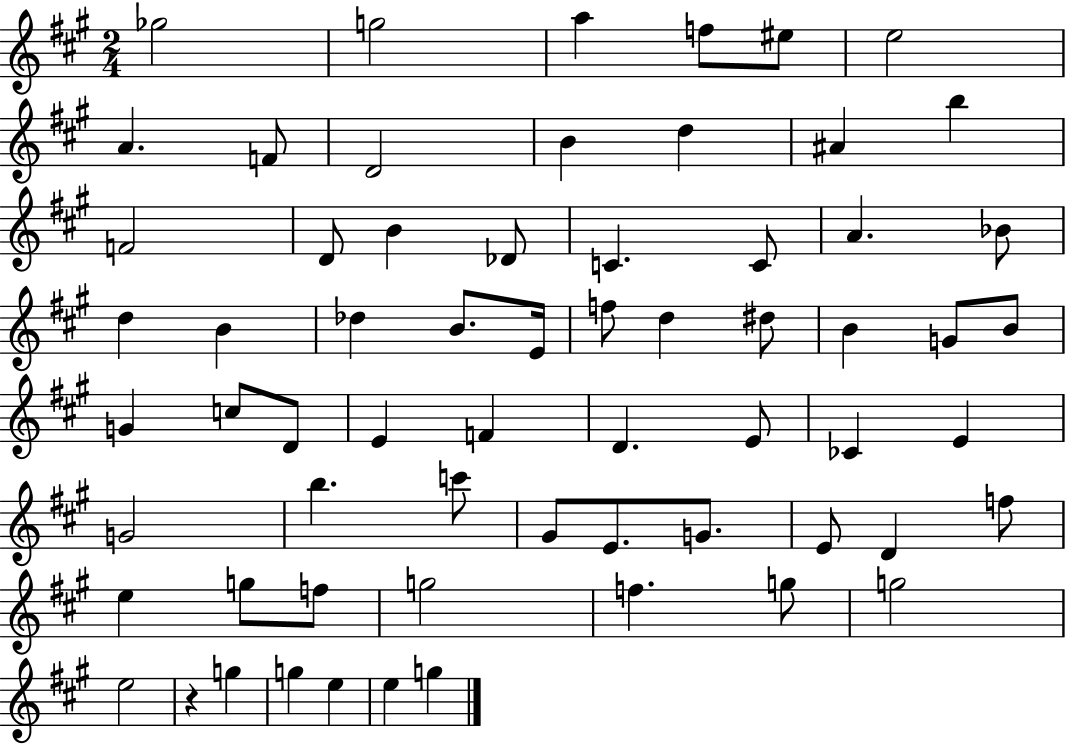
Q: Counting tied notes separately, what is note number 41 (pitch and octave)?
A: E4